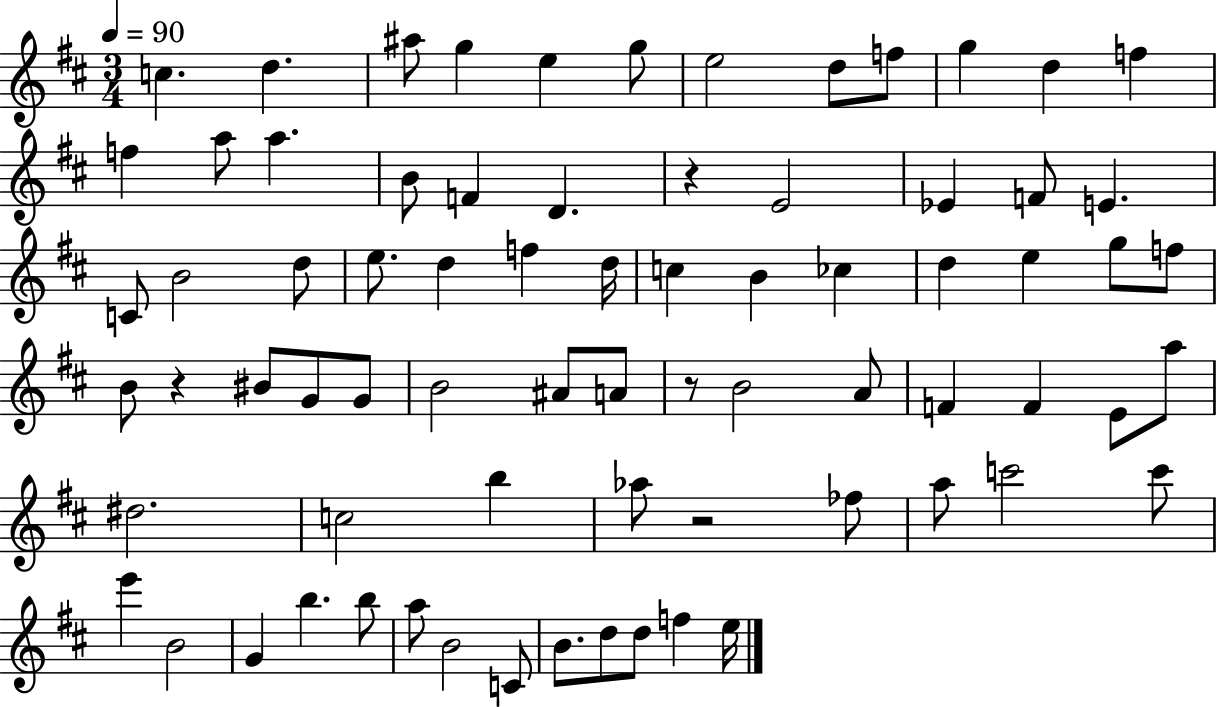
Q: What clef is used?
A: treble